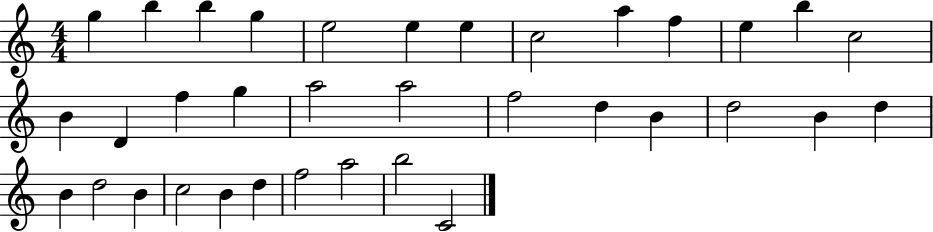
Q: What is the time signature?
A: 4/4